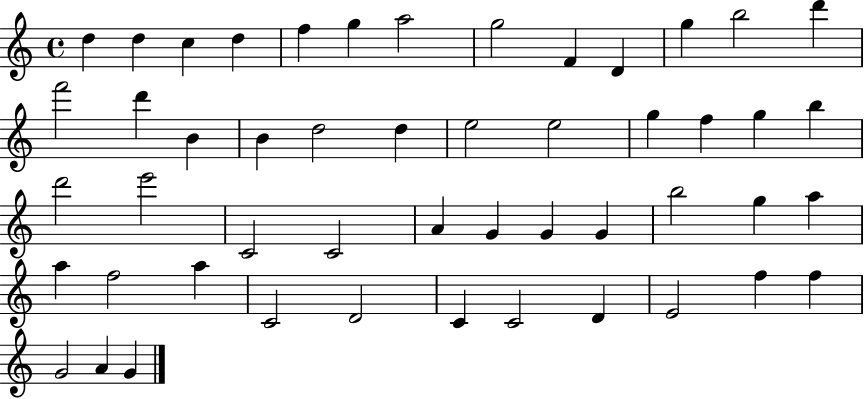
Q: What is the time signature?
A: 4/4